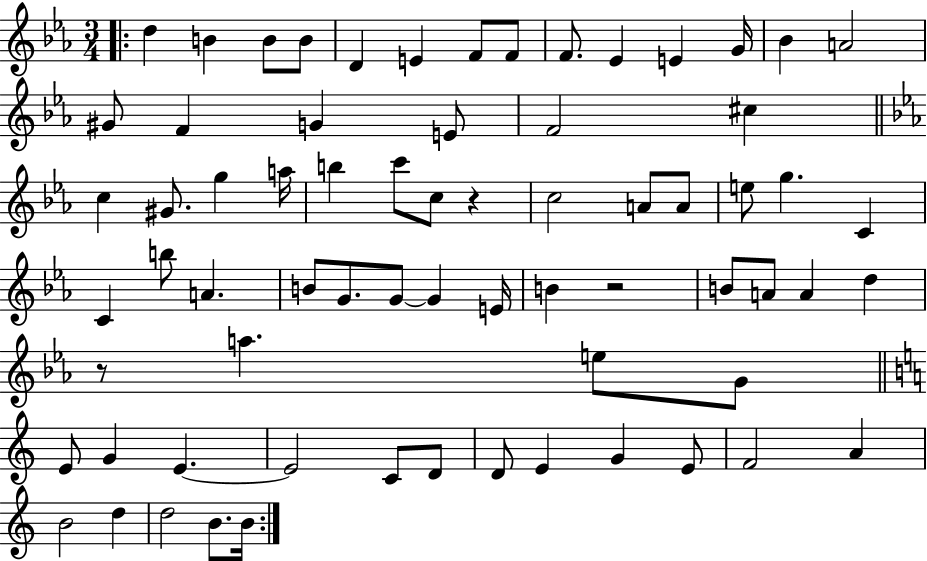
{
  \clef treble
  \numericTimeSignature
  \time 3/4
  \key ees \major
  \repeat volta 2 { \bar ".|:" d''4 b'4 b'8 b'8 | d'4 e'4 f'8 f'8 | f'8. ees'4 e'4 g'16 | bes'4 a'2 | \break gis'8 f'4 g'4 e'8 | f'2 cis''4 | \bar "||" \break \key c \minor c''4 gis'8. g''4 a''16 | b''4 c'''8 c''8 r4 | c''2 a'8 a'8 | e''8 g''4. c'4 | \break c'4 b''8 a'4. | b'8 g'8. g'8~ g'4 e'16 | b'4 r2 | b'8 a'8 a'4 d''4 | \break r8 a''4. e''8 g'8 | \bar "||" \break \key c \major e'8 g'4 e'4.~ | e'2 c'8 d'8 | d'8 e'4 g'4 e'8 | f'2 a'4 | \break b'2 d''4 | d''2 b'8. b'16 | }
}